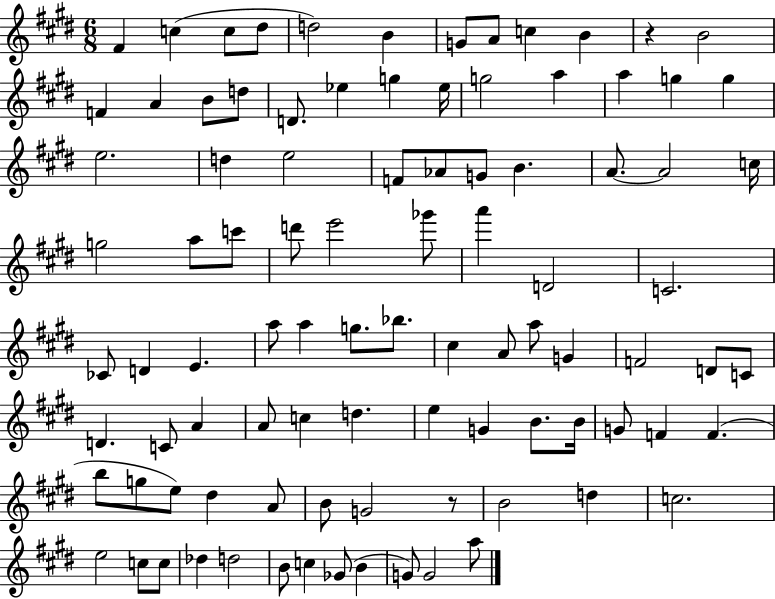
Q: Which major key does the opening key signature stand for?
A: E major